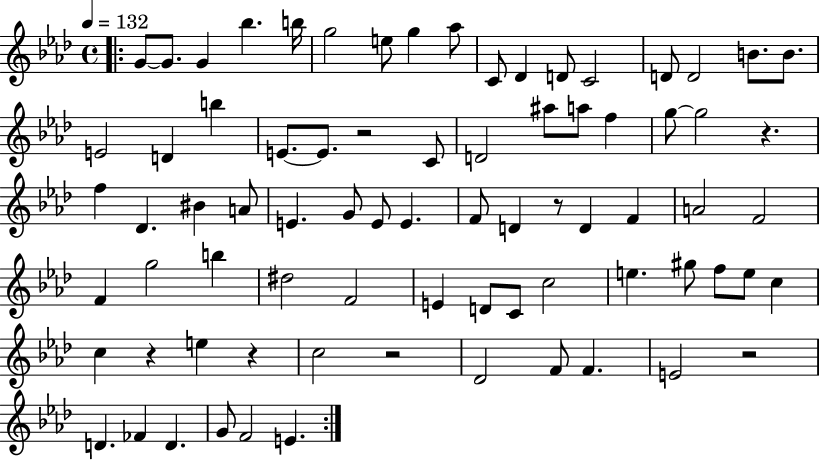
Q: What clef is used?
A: treble